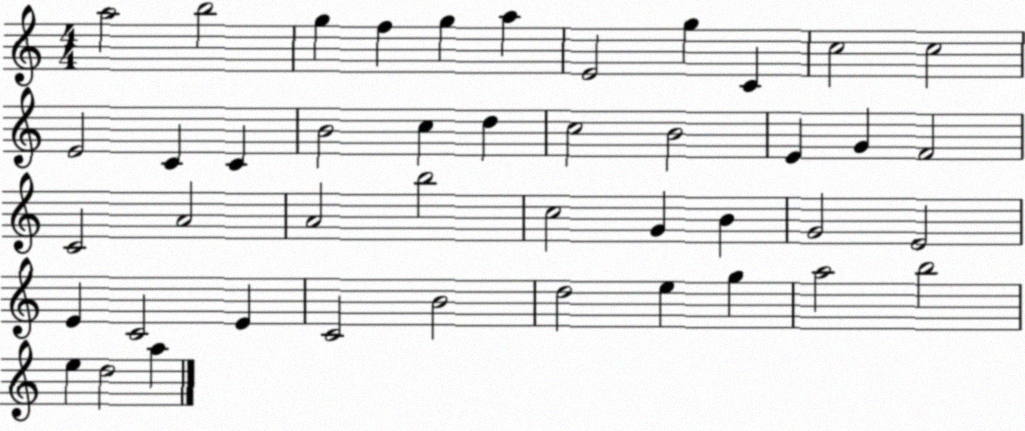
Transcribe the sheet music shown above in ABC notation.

X:1
T:
M:4/4
L:1/8
K:C
a4 b4 | g2 f2 g2 a2 | E4 g2 C2 | c4 c4 |
E4 C2 C2 | B4 c2 d2 | c4 B4 | E2 G2 F4 |
C4 A4 | A4 b4 | c4 G2 B2 | G4 E4 |
E2 C4 E2 | C4 B4 | d4 e2 g2 | a4 b4 |
e2 d4 a2 |]